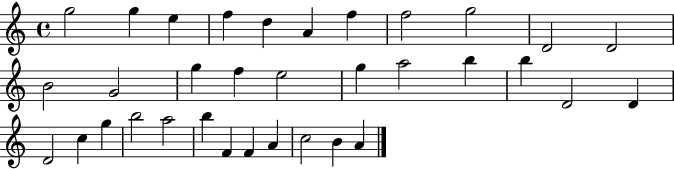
G5/h G5/q E5/q F5/q D5/q A4/q F5/q F5/h G5/h D4/h D4/h B4/h G4/h G5/q F5/q E5/h G5/q A5/h B5/q B5/q D4/h D4/q D4/h C5/q G5/q B5/h A5/h B5/q F4/q F4/q A4/q C5/h B4/q A4/q